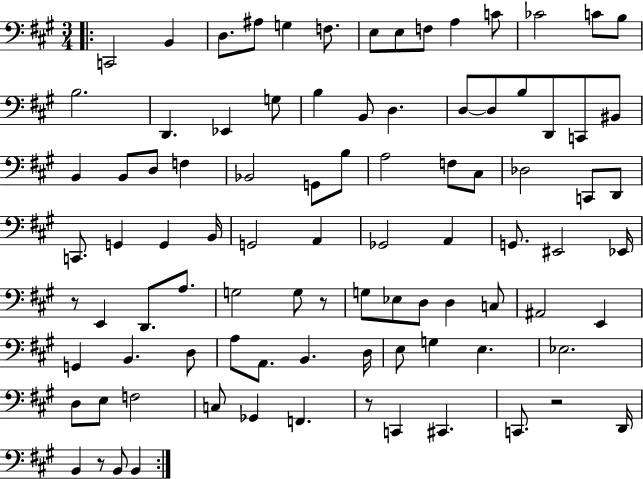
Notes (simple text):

C2/h B2/q D3/e. A#3/e G3/q F3/e. E3/e E3/e F3/e A3/q C4/e Cb4/h C4/e B3/e B3/h. D2/q. Eb2/q G3/e B3/q B2/e D3/q. D3/e D3/e B3/e D2/e C2/e B#2/e B2/q B2/e D3/e F3/q Bb2/h G2/e B3/e A3/h F3/e C#3/e Db3/h C2/e D2/e C2/e. G2/q G2/q B2/s G2/h A2/q Gb2/h A2/q G2/e. E#2/h Eb2/s R/e E2/q D2/e. A3/e. G3/h G3/e R/e G3/e Eb3/e D3/e D3/q C3/e A#2/h E2/q G2/q B2/q. D3/e A3/e A2/e. B2/q. D3/s E3/e G3/q E3/q. Eb3/h. D3/e E3/e F3/h C3/e Gb2/q F2/q. R/e C2/q C#2/q. C2/e. R/h D2/s B2/q R/e B2/e B2/q